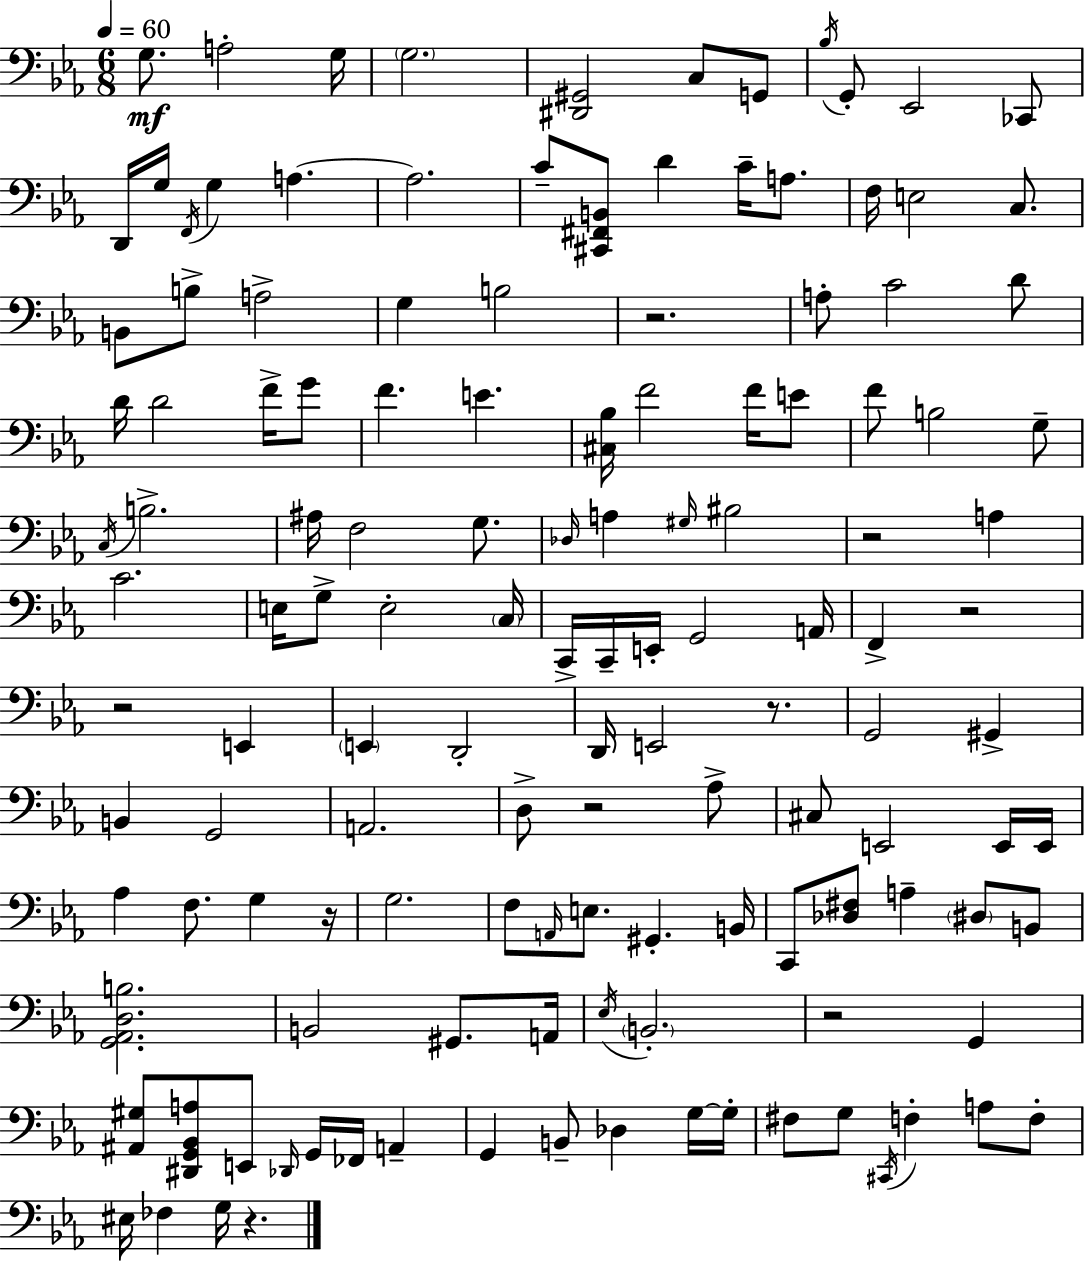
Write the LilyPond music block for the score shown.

{
  \clef bass
  \numericTimeSignature
  \time 6/8
  \key c \minor
  \tempo 4 = 60
  g8.\mf a2-. g16 | \parenthesize g2. | <dis, gis,>2 c8 g,8 | \acciaccatura { bes16 } g,8-. ees,2 ces,8 | \break d,16 g16 \acciaccatura { f,16 } g4 a4.~ | a2. | c'8-- <cis, fis, b,>8 d'4 c'16-- a8. | f16 e2 c8. | \break b,8 b8-> a2-> | g4 b2 | r2. | a8-. c'2 d'8 | \break d'16 d'2 f'16-> g'8 | f'4. e'4. | <cis bes>16 f'2 f'16 e'8 | f'8 b2 g8-- | \break \acciaccatura { c16 } b2.-> | ais16 f2 g8. | \grace { des16 } a4 \grace { gis16 } bis2 | r2 a4 | \break c'2. | e16 g8-> e2-. \parenthesize c16 | c,16-> c,16-- e,16-. g,2 a,16 | f,4-> r2 | \break r2 e,4 | \parenthesize e,4 d,2-. | d,16 e,2 r8. | g,2 gis,4-> | \break b,4 g,2 | a,2. | d8-> r2 aes8-> | cis8 e,2 e,16 e,16 | \break aes4 f8. g4 r16 | g2. | f8 \grace { a,16 } e8. gis,4.-. b,16 | c,8 <des fis>8 a4-- \parenthesize dis8 b,8 | \break <g, aes, d b>2. | b,2 gis,8. a,16 | \acciaccatura { ees16 } \parenthesize b,2.-. | r2 g,4 | \break <ais, gis>8 <dis, g, bes, a>8 e,8 \grace { des,16 } g,16 fes,16 a,4-- | g,4 b,8-- des4 g16~ g16-. | fis8 g8 \acciaccatura { cis,16 } f4-. a8 f8-. | eis16 fes4 g16 r4. | \break \bar "|."
}